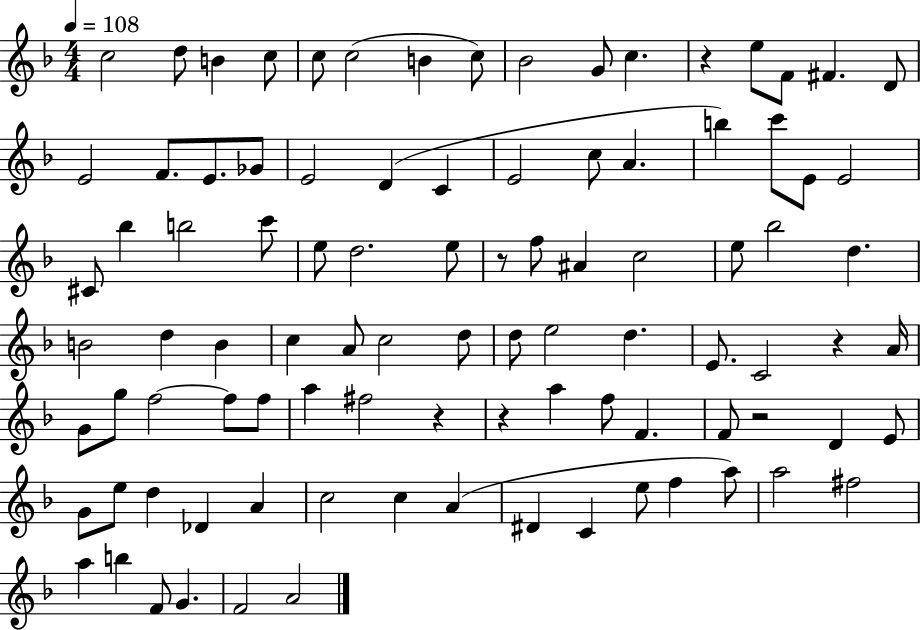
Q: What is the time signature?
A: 4/4